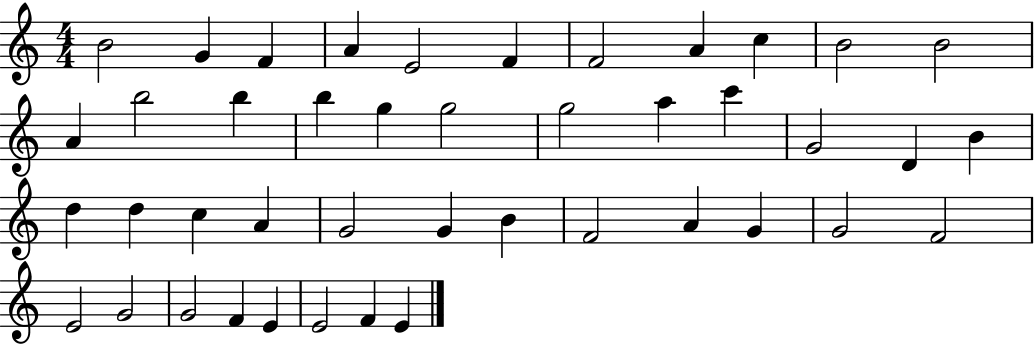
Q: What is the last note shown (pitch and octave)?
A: E4